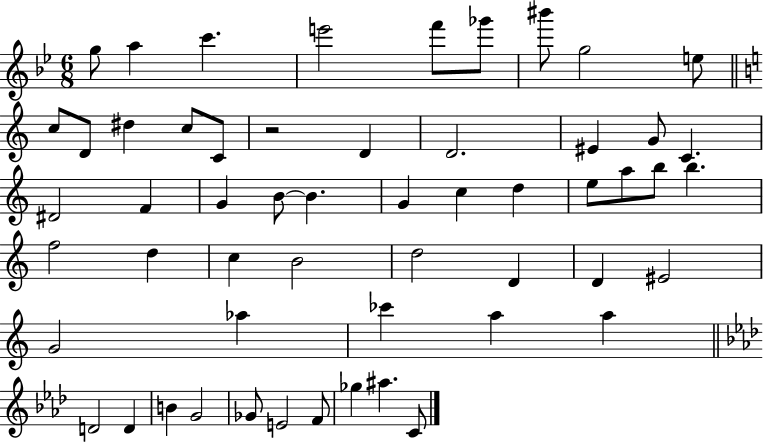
{
  \clef treble
  \numericTimeSignature
  \time 6/8
  \key bes \major
  g''8 a''4 c'''4. | e'''2 f'''8 ges'''8 | bis'''8 g''2 e''8 | \bar "||" \break \key c \major c''8 d'8 dis''4 c''8 c'8 | r2 d'4 | d'2. | eis'4 g'8 c'4. | \break dis'2 f'4 | g'4 b'8~ b'4. | g'4 c''4 d''4 | e''8 a''8 b''8 b''4. | \break f''2 d''4 | c''4 b'2 | d''2 d'4 | d'4 eis'2 | \break g'2 aes''4 | ces'''4 a''4 a''4 | \bar "||" \break \key f \minor d'2 d'4 | b'4 g'2 | ges'8 e'2 f'8 | ges''4 ais''4. c'8 | \break \bar "|."
}